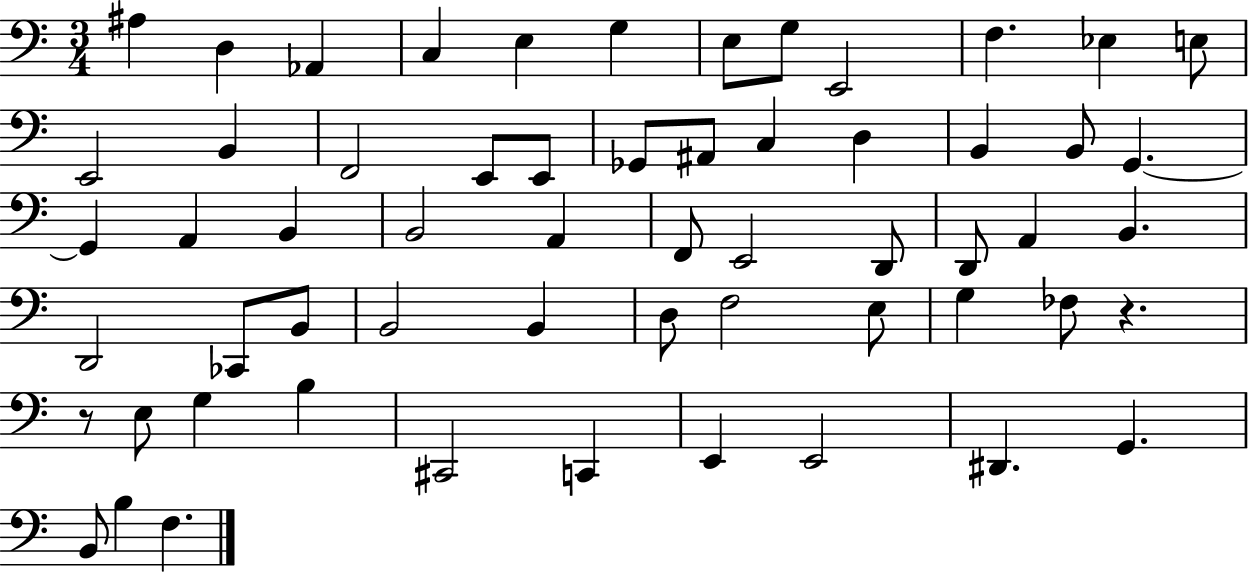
{
  \clef bass
  \numericTimeSignature
  \time 3/4
  \key c \major
  ais4 d4 aes,4 | c4 e4 g4 | e8 g8 e,2 | f4. ees4 e8 | \break e,2 b,4 | f,2 e,8 e,8 | ges,8 ais,8 c4 d4 | b,4 b,8 g,4.~ | \break g,4 a,4 b,4 | b,2 a,4 | f,8 e,2 d,8 | d,8 a,4 b,4. | \break d,2 ces,8 b,8 | b,2 b,4 | d8 f2 e8 | g4 fes8 r4. | \break r8 e8 g4 b4 | cis,2 c,4 | e,4 e,2 | dis,4. g,4. | \break b,8 b4 f4. | \bar "|."
}